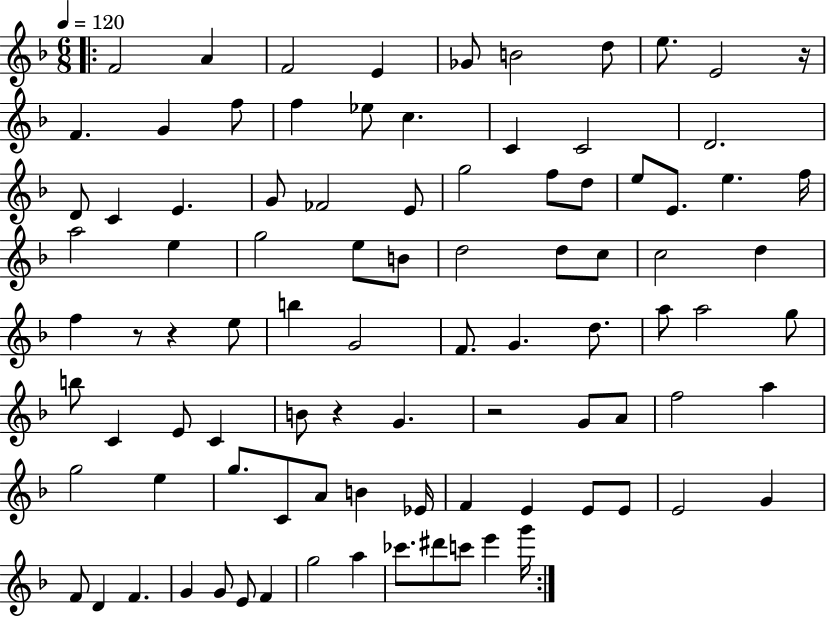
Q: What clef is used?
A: treble